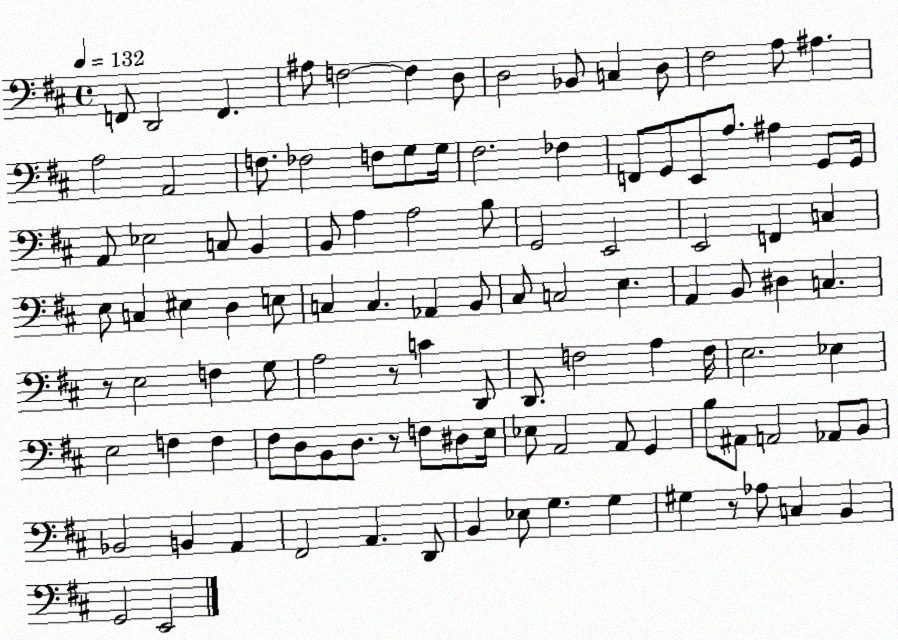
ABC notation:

X:1
T:
M:C
L:1/8
Q:1/4=132
K:D clef=bass
=F,, D,,4 =F,,3 | ^A, =F,4- =F,2 D, | D,4 _B,, =C,2 D, | F,4 A, ^A,3 |
A,4 A,,4 | =F,3/2 _F,4 =F, G, G,/2 | F,6 _F,2 | =F,, G,, E,, A,3/2 ^A,2 G,, G,,/2 |
A,, _E,4 =C, B,,2 | B,, A,2 A,4 B, | G,,4 E,,4 | E,,4 =F,,2 =C,2 |
E, =C,2 ^E,2 D,2 =E, | =C,2 =C,3 _A,,2 B,, | C, =C,4 E,3 | A,,2 B,, ^D,2 =C,3 |
z E,4 =F,2 G, | A,4 z =C2 D,, | D,,3/2 =F,4 A,2 =F,/2 | E,6 _E,2 |
E,4 =F,2 =F,2 | F, D, B,, D,3/2 z =F, ^D, E,/2 | _E, A,,4 A,, G,,2 | B, ^A,, =A,,4 _A,, B,, |
_B,,4 =B,,2 A,,2 | F,,4 A,,3 D,, | B,,2 _E, G,3 G,2 | ^G,2 z _A, =C,2 B,,2 |
G,,4 E,,4 |]